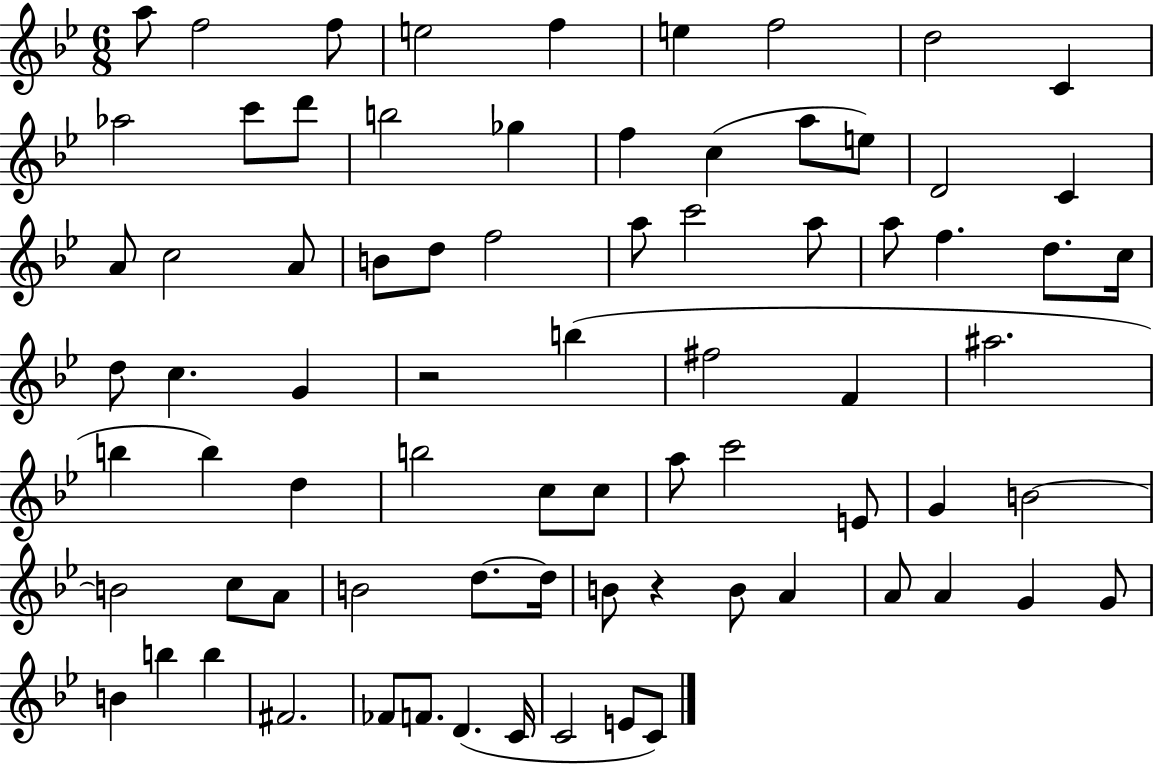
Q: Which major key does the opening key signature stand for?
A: Bb major